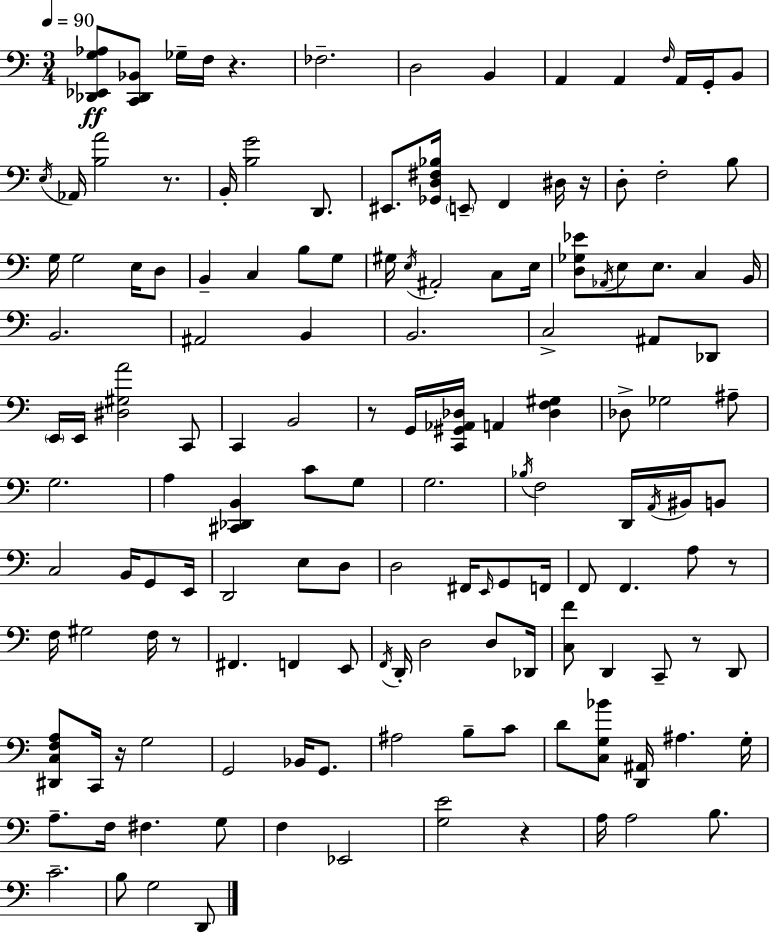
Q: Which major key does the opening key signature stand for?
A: C major